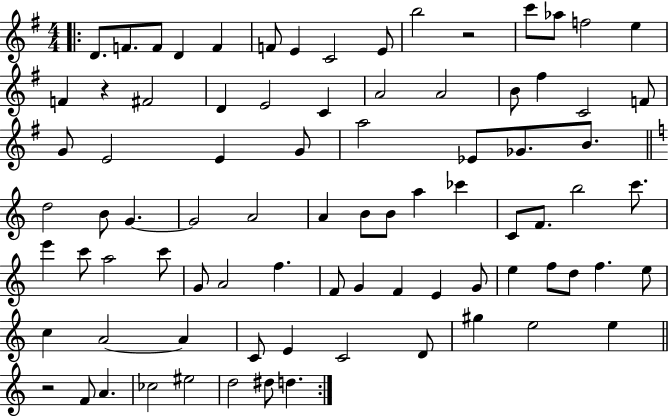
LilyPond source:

{
  \clef treble
  \numericTimeSignature
  \time 4/4
  \key g \major
  \repeat volta 2 { \bar ".|:" d'8. f'8. f'8 d'4 f'4 | f'8 e'4 c'2 e'8 | b''2 r2 | c'''8 aes''8 f''2 e''4 | \break f'4 r4 fis'2 | d'4 e'2 c'4 | a'2 a'2 | b'8 fis''4 c'2 f'8 | \break g'8 e'2 e'4 g'8 | a''2 ees'8 ges'8. b'8. | \bar "||" \break \key c \major d''2 b'8 g'4.~ | g'2 a'2 | a'4 b'8 b'8 a''4 ces'''4 | c'8 f'8. b''2 c'''8. | \break e'''4 c'''8 a''2 c'''8 | g'8 a'2 f''4. | f'8 g'4 f'4 e'4 g'8 | e''4 f''8 d''8 f''4. e''8 | \break c''4 a'2~ a'4 | c'8 e'4 c'2 d'8 | gis''4 e''2 e''4 | \bar "||" \break \key c \major r2 f'8 a'4. | ces''2 eis''2 | d''2 dis''8 d''4. | }
}